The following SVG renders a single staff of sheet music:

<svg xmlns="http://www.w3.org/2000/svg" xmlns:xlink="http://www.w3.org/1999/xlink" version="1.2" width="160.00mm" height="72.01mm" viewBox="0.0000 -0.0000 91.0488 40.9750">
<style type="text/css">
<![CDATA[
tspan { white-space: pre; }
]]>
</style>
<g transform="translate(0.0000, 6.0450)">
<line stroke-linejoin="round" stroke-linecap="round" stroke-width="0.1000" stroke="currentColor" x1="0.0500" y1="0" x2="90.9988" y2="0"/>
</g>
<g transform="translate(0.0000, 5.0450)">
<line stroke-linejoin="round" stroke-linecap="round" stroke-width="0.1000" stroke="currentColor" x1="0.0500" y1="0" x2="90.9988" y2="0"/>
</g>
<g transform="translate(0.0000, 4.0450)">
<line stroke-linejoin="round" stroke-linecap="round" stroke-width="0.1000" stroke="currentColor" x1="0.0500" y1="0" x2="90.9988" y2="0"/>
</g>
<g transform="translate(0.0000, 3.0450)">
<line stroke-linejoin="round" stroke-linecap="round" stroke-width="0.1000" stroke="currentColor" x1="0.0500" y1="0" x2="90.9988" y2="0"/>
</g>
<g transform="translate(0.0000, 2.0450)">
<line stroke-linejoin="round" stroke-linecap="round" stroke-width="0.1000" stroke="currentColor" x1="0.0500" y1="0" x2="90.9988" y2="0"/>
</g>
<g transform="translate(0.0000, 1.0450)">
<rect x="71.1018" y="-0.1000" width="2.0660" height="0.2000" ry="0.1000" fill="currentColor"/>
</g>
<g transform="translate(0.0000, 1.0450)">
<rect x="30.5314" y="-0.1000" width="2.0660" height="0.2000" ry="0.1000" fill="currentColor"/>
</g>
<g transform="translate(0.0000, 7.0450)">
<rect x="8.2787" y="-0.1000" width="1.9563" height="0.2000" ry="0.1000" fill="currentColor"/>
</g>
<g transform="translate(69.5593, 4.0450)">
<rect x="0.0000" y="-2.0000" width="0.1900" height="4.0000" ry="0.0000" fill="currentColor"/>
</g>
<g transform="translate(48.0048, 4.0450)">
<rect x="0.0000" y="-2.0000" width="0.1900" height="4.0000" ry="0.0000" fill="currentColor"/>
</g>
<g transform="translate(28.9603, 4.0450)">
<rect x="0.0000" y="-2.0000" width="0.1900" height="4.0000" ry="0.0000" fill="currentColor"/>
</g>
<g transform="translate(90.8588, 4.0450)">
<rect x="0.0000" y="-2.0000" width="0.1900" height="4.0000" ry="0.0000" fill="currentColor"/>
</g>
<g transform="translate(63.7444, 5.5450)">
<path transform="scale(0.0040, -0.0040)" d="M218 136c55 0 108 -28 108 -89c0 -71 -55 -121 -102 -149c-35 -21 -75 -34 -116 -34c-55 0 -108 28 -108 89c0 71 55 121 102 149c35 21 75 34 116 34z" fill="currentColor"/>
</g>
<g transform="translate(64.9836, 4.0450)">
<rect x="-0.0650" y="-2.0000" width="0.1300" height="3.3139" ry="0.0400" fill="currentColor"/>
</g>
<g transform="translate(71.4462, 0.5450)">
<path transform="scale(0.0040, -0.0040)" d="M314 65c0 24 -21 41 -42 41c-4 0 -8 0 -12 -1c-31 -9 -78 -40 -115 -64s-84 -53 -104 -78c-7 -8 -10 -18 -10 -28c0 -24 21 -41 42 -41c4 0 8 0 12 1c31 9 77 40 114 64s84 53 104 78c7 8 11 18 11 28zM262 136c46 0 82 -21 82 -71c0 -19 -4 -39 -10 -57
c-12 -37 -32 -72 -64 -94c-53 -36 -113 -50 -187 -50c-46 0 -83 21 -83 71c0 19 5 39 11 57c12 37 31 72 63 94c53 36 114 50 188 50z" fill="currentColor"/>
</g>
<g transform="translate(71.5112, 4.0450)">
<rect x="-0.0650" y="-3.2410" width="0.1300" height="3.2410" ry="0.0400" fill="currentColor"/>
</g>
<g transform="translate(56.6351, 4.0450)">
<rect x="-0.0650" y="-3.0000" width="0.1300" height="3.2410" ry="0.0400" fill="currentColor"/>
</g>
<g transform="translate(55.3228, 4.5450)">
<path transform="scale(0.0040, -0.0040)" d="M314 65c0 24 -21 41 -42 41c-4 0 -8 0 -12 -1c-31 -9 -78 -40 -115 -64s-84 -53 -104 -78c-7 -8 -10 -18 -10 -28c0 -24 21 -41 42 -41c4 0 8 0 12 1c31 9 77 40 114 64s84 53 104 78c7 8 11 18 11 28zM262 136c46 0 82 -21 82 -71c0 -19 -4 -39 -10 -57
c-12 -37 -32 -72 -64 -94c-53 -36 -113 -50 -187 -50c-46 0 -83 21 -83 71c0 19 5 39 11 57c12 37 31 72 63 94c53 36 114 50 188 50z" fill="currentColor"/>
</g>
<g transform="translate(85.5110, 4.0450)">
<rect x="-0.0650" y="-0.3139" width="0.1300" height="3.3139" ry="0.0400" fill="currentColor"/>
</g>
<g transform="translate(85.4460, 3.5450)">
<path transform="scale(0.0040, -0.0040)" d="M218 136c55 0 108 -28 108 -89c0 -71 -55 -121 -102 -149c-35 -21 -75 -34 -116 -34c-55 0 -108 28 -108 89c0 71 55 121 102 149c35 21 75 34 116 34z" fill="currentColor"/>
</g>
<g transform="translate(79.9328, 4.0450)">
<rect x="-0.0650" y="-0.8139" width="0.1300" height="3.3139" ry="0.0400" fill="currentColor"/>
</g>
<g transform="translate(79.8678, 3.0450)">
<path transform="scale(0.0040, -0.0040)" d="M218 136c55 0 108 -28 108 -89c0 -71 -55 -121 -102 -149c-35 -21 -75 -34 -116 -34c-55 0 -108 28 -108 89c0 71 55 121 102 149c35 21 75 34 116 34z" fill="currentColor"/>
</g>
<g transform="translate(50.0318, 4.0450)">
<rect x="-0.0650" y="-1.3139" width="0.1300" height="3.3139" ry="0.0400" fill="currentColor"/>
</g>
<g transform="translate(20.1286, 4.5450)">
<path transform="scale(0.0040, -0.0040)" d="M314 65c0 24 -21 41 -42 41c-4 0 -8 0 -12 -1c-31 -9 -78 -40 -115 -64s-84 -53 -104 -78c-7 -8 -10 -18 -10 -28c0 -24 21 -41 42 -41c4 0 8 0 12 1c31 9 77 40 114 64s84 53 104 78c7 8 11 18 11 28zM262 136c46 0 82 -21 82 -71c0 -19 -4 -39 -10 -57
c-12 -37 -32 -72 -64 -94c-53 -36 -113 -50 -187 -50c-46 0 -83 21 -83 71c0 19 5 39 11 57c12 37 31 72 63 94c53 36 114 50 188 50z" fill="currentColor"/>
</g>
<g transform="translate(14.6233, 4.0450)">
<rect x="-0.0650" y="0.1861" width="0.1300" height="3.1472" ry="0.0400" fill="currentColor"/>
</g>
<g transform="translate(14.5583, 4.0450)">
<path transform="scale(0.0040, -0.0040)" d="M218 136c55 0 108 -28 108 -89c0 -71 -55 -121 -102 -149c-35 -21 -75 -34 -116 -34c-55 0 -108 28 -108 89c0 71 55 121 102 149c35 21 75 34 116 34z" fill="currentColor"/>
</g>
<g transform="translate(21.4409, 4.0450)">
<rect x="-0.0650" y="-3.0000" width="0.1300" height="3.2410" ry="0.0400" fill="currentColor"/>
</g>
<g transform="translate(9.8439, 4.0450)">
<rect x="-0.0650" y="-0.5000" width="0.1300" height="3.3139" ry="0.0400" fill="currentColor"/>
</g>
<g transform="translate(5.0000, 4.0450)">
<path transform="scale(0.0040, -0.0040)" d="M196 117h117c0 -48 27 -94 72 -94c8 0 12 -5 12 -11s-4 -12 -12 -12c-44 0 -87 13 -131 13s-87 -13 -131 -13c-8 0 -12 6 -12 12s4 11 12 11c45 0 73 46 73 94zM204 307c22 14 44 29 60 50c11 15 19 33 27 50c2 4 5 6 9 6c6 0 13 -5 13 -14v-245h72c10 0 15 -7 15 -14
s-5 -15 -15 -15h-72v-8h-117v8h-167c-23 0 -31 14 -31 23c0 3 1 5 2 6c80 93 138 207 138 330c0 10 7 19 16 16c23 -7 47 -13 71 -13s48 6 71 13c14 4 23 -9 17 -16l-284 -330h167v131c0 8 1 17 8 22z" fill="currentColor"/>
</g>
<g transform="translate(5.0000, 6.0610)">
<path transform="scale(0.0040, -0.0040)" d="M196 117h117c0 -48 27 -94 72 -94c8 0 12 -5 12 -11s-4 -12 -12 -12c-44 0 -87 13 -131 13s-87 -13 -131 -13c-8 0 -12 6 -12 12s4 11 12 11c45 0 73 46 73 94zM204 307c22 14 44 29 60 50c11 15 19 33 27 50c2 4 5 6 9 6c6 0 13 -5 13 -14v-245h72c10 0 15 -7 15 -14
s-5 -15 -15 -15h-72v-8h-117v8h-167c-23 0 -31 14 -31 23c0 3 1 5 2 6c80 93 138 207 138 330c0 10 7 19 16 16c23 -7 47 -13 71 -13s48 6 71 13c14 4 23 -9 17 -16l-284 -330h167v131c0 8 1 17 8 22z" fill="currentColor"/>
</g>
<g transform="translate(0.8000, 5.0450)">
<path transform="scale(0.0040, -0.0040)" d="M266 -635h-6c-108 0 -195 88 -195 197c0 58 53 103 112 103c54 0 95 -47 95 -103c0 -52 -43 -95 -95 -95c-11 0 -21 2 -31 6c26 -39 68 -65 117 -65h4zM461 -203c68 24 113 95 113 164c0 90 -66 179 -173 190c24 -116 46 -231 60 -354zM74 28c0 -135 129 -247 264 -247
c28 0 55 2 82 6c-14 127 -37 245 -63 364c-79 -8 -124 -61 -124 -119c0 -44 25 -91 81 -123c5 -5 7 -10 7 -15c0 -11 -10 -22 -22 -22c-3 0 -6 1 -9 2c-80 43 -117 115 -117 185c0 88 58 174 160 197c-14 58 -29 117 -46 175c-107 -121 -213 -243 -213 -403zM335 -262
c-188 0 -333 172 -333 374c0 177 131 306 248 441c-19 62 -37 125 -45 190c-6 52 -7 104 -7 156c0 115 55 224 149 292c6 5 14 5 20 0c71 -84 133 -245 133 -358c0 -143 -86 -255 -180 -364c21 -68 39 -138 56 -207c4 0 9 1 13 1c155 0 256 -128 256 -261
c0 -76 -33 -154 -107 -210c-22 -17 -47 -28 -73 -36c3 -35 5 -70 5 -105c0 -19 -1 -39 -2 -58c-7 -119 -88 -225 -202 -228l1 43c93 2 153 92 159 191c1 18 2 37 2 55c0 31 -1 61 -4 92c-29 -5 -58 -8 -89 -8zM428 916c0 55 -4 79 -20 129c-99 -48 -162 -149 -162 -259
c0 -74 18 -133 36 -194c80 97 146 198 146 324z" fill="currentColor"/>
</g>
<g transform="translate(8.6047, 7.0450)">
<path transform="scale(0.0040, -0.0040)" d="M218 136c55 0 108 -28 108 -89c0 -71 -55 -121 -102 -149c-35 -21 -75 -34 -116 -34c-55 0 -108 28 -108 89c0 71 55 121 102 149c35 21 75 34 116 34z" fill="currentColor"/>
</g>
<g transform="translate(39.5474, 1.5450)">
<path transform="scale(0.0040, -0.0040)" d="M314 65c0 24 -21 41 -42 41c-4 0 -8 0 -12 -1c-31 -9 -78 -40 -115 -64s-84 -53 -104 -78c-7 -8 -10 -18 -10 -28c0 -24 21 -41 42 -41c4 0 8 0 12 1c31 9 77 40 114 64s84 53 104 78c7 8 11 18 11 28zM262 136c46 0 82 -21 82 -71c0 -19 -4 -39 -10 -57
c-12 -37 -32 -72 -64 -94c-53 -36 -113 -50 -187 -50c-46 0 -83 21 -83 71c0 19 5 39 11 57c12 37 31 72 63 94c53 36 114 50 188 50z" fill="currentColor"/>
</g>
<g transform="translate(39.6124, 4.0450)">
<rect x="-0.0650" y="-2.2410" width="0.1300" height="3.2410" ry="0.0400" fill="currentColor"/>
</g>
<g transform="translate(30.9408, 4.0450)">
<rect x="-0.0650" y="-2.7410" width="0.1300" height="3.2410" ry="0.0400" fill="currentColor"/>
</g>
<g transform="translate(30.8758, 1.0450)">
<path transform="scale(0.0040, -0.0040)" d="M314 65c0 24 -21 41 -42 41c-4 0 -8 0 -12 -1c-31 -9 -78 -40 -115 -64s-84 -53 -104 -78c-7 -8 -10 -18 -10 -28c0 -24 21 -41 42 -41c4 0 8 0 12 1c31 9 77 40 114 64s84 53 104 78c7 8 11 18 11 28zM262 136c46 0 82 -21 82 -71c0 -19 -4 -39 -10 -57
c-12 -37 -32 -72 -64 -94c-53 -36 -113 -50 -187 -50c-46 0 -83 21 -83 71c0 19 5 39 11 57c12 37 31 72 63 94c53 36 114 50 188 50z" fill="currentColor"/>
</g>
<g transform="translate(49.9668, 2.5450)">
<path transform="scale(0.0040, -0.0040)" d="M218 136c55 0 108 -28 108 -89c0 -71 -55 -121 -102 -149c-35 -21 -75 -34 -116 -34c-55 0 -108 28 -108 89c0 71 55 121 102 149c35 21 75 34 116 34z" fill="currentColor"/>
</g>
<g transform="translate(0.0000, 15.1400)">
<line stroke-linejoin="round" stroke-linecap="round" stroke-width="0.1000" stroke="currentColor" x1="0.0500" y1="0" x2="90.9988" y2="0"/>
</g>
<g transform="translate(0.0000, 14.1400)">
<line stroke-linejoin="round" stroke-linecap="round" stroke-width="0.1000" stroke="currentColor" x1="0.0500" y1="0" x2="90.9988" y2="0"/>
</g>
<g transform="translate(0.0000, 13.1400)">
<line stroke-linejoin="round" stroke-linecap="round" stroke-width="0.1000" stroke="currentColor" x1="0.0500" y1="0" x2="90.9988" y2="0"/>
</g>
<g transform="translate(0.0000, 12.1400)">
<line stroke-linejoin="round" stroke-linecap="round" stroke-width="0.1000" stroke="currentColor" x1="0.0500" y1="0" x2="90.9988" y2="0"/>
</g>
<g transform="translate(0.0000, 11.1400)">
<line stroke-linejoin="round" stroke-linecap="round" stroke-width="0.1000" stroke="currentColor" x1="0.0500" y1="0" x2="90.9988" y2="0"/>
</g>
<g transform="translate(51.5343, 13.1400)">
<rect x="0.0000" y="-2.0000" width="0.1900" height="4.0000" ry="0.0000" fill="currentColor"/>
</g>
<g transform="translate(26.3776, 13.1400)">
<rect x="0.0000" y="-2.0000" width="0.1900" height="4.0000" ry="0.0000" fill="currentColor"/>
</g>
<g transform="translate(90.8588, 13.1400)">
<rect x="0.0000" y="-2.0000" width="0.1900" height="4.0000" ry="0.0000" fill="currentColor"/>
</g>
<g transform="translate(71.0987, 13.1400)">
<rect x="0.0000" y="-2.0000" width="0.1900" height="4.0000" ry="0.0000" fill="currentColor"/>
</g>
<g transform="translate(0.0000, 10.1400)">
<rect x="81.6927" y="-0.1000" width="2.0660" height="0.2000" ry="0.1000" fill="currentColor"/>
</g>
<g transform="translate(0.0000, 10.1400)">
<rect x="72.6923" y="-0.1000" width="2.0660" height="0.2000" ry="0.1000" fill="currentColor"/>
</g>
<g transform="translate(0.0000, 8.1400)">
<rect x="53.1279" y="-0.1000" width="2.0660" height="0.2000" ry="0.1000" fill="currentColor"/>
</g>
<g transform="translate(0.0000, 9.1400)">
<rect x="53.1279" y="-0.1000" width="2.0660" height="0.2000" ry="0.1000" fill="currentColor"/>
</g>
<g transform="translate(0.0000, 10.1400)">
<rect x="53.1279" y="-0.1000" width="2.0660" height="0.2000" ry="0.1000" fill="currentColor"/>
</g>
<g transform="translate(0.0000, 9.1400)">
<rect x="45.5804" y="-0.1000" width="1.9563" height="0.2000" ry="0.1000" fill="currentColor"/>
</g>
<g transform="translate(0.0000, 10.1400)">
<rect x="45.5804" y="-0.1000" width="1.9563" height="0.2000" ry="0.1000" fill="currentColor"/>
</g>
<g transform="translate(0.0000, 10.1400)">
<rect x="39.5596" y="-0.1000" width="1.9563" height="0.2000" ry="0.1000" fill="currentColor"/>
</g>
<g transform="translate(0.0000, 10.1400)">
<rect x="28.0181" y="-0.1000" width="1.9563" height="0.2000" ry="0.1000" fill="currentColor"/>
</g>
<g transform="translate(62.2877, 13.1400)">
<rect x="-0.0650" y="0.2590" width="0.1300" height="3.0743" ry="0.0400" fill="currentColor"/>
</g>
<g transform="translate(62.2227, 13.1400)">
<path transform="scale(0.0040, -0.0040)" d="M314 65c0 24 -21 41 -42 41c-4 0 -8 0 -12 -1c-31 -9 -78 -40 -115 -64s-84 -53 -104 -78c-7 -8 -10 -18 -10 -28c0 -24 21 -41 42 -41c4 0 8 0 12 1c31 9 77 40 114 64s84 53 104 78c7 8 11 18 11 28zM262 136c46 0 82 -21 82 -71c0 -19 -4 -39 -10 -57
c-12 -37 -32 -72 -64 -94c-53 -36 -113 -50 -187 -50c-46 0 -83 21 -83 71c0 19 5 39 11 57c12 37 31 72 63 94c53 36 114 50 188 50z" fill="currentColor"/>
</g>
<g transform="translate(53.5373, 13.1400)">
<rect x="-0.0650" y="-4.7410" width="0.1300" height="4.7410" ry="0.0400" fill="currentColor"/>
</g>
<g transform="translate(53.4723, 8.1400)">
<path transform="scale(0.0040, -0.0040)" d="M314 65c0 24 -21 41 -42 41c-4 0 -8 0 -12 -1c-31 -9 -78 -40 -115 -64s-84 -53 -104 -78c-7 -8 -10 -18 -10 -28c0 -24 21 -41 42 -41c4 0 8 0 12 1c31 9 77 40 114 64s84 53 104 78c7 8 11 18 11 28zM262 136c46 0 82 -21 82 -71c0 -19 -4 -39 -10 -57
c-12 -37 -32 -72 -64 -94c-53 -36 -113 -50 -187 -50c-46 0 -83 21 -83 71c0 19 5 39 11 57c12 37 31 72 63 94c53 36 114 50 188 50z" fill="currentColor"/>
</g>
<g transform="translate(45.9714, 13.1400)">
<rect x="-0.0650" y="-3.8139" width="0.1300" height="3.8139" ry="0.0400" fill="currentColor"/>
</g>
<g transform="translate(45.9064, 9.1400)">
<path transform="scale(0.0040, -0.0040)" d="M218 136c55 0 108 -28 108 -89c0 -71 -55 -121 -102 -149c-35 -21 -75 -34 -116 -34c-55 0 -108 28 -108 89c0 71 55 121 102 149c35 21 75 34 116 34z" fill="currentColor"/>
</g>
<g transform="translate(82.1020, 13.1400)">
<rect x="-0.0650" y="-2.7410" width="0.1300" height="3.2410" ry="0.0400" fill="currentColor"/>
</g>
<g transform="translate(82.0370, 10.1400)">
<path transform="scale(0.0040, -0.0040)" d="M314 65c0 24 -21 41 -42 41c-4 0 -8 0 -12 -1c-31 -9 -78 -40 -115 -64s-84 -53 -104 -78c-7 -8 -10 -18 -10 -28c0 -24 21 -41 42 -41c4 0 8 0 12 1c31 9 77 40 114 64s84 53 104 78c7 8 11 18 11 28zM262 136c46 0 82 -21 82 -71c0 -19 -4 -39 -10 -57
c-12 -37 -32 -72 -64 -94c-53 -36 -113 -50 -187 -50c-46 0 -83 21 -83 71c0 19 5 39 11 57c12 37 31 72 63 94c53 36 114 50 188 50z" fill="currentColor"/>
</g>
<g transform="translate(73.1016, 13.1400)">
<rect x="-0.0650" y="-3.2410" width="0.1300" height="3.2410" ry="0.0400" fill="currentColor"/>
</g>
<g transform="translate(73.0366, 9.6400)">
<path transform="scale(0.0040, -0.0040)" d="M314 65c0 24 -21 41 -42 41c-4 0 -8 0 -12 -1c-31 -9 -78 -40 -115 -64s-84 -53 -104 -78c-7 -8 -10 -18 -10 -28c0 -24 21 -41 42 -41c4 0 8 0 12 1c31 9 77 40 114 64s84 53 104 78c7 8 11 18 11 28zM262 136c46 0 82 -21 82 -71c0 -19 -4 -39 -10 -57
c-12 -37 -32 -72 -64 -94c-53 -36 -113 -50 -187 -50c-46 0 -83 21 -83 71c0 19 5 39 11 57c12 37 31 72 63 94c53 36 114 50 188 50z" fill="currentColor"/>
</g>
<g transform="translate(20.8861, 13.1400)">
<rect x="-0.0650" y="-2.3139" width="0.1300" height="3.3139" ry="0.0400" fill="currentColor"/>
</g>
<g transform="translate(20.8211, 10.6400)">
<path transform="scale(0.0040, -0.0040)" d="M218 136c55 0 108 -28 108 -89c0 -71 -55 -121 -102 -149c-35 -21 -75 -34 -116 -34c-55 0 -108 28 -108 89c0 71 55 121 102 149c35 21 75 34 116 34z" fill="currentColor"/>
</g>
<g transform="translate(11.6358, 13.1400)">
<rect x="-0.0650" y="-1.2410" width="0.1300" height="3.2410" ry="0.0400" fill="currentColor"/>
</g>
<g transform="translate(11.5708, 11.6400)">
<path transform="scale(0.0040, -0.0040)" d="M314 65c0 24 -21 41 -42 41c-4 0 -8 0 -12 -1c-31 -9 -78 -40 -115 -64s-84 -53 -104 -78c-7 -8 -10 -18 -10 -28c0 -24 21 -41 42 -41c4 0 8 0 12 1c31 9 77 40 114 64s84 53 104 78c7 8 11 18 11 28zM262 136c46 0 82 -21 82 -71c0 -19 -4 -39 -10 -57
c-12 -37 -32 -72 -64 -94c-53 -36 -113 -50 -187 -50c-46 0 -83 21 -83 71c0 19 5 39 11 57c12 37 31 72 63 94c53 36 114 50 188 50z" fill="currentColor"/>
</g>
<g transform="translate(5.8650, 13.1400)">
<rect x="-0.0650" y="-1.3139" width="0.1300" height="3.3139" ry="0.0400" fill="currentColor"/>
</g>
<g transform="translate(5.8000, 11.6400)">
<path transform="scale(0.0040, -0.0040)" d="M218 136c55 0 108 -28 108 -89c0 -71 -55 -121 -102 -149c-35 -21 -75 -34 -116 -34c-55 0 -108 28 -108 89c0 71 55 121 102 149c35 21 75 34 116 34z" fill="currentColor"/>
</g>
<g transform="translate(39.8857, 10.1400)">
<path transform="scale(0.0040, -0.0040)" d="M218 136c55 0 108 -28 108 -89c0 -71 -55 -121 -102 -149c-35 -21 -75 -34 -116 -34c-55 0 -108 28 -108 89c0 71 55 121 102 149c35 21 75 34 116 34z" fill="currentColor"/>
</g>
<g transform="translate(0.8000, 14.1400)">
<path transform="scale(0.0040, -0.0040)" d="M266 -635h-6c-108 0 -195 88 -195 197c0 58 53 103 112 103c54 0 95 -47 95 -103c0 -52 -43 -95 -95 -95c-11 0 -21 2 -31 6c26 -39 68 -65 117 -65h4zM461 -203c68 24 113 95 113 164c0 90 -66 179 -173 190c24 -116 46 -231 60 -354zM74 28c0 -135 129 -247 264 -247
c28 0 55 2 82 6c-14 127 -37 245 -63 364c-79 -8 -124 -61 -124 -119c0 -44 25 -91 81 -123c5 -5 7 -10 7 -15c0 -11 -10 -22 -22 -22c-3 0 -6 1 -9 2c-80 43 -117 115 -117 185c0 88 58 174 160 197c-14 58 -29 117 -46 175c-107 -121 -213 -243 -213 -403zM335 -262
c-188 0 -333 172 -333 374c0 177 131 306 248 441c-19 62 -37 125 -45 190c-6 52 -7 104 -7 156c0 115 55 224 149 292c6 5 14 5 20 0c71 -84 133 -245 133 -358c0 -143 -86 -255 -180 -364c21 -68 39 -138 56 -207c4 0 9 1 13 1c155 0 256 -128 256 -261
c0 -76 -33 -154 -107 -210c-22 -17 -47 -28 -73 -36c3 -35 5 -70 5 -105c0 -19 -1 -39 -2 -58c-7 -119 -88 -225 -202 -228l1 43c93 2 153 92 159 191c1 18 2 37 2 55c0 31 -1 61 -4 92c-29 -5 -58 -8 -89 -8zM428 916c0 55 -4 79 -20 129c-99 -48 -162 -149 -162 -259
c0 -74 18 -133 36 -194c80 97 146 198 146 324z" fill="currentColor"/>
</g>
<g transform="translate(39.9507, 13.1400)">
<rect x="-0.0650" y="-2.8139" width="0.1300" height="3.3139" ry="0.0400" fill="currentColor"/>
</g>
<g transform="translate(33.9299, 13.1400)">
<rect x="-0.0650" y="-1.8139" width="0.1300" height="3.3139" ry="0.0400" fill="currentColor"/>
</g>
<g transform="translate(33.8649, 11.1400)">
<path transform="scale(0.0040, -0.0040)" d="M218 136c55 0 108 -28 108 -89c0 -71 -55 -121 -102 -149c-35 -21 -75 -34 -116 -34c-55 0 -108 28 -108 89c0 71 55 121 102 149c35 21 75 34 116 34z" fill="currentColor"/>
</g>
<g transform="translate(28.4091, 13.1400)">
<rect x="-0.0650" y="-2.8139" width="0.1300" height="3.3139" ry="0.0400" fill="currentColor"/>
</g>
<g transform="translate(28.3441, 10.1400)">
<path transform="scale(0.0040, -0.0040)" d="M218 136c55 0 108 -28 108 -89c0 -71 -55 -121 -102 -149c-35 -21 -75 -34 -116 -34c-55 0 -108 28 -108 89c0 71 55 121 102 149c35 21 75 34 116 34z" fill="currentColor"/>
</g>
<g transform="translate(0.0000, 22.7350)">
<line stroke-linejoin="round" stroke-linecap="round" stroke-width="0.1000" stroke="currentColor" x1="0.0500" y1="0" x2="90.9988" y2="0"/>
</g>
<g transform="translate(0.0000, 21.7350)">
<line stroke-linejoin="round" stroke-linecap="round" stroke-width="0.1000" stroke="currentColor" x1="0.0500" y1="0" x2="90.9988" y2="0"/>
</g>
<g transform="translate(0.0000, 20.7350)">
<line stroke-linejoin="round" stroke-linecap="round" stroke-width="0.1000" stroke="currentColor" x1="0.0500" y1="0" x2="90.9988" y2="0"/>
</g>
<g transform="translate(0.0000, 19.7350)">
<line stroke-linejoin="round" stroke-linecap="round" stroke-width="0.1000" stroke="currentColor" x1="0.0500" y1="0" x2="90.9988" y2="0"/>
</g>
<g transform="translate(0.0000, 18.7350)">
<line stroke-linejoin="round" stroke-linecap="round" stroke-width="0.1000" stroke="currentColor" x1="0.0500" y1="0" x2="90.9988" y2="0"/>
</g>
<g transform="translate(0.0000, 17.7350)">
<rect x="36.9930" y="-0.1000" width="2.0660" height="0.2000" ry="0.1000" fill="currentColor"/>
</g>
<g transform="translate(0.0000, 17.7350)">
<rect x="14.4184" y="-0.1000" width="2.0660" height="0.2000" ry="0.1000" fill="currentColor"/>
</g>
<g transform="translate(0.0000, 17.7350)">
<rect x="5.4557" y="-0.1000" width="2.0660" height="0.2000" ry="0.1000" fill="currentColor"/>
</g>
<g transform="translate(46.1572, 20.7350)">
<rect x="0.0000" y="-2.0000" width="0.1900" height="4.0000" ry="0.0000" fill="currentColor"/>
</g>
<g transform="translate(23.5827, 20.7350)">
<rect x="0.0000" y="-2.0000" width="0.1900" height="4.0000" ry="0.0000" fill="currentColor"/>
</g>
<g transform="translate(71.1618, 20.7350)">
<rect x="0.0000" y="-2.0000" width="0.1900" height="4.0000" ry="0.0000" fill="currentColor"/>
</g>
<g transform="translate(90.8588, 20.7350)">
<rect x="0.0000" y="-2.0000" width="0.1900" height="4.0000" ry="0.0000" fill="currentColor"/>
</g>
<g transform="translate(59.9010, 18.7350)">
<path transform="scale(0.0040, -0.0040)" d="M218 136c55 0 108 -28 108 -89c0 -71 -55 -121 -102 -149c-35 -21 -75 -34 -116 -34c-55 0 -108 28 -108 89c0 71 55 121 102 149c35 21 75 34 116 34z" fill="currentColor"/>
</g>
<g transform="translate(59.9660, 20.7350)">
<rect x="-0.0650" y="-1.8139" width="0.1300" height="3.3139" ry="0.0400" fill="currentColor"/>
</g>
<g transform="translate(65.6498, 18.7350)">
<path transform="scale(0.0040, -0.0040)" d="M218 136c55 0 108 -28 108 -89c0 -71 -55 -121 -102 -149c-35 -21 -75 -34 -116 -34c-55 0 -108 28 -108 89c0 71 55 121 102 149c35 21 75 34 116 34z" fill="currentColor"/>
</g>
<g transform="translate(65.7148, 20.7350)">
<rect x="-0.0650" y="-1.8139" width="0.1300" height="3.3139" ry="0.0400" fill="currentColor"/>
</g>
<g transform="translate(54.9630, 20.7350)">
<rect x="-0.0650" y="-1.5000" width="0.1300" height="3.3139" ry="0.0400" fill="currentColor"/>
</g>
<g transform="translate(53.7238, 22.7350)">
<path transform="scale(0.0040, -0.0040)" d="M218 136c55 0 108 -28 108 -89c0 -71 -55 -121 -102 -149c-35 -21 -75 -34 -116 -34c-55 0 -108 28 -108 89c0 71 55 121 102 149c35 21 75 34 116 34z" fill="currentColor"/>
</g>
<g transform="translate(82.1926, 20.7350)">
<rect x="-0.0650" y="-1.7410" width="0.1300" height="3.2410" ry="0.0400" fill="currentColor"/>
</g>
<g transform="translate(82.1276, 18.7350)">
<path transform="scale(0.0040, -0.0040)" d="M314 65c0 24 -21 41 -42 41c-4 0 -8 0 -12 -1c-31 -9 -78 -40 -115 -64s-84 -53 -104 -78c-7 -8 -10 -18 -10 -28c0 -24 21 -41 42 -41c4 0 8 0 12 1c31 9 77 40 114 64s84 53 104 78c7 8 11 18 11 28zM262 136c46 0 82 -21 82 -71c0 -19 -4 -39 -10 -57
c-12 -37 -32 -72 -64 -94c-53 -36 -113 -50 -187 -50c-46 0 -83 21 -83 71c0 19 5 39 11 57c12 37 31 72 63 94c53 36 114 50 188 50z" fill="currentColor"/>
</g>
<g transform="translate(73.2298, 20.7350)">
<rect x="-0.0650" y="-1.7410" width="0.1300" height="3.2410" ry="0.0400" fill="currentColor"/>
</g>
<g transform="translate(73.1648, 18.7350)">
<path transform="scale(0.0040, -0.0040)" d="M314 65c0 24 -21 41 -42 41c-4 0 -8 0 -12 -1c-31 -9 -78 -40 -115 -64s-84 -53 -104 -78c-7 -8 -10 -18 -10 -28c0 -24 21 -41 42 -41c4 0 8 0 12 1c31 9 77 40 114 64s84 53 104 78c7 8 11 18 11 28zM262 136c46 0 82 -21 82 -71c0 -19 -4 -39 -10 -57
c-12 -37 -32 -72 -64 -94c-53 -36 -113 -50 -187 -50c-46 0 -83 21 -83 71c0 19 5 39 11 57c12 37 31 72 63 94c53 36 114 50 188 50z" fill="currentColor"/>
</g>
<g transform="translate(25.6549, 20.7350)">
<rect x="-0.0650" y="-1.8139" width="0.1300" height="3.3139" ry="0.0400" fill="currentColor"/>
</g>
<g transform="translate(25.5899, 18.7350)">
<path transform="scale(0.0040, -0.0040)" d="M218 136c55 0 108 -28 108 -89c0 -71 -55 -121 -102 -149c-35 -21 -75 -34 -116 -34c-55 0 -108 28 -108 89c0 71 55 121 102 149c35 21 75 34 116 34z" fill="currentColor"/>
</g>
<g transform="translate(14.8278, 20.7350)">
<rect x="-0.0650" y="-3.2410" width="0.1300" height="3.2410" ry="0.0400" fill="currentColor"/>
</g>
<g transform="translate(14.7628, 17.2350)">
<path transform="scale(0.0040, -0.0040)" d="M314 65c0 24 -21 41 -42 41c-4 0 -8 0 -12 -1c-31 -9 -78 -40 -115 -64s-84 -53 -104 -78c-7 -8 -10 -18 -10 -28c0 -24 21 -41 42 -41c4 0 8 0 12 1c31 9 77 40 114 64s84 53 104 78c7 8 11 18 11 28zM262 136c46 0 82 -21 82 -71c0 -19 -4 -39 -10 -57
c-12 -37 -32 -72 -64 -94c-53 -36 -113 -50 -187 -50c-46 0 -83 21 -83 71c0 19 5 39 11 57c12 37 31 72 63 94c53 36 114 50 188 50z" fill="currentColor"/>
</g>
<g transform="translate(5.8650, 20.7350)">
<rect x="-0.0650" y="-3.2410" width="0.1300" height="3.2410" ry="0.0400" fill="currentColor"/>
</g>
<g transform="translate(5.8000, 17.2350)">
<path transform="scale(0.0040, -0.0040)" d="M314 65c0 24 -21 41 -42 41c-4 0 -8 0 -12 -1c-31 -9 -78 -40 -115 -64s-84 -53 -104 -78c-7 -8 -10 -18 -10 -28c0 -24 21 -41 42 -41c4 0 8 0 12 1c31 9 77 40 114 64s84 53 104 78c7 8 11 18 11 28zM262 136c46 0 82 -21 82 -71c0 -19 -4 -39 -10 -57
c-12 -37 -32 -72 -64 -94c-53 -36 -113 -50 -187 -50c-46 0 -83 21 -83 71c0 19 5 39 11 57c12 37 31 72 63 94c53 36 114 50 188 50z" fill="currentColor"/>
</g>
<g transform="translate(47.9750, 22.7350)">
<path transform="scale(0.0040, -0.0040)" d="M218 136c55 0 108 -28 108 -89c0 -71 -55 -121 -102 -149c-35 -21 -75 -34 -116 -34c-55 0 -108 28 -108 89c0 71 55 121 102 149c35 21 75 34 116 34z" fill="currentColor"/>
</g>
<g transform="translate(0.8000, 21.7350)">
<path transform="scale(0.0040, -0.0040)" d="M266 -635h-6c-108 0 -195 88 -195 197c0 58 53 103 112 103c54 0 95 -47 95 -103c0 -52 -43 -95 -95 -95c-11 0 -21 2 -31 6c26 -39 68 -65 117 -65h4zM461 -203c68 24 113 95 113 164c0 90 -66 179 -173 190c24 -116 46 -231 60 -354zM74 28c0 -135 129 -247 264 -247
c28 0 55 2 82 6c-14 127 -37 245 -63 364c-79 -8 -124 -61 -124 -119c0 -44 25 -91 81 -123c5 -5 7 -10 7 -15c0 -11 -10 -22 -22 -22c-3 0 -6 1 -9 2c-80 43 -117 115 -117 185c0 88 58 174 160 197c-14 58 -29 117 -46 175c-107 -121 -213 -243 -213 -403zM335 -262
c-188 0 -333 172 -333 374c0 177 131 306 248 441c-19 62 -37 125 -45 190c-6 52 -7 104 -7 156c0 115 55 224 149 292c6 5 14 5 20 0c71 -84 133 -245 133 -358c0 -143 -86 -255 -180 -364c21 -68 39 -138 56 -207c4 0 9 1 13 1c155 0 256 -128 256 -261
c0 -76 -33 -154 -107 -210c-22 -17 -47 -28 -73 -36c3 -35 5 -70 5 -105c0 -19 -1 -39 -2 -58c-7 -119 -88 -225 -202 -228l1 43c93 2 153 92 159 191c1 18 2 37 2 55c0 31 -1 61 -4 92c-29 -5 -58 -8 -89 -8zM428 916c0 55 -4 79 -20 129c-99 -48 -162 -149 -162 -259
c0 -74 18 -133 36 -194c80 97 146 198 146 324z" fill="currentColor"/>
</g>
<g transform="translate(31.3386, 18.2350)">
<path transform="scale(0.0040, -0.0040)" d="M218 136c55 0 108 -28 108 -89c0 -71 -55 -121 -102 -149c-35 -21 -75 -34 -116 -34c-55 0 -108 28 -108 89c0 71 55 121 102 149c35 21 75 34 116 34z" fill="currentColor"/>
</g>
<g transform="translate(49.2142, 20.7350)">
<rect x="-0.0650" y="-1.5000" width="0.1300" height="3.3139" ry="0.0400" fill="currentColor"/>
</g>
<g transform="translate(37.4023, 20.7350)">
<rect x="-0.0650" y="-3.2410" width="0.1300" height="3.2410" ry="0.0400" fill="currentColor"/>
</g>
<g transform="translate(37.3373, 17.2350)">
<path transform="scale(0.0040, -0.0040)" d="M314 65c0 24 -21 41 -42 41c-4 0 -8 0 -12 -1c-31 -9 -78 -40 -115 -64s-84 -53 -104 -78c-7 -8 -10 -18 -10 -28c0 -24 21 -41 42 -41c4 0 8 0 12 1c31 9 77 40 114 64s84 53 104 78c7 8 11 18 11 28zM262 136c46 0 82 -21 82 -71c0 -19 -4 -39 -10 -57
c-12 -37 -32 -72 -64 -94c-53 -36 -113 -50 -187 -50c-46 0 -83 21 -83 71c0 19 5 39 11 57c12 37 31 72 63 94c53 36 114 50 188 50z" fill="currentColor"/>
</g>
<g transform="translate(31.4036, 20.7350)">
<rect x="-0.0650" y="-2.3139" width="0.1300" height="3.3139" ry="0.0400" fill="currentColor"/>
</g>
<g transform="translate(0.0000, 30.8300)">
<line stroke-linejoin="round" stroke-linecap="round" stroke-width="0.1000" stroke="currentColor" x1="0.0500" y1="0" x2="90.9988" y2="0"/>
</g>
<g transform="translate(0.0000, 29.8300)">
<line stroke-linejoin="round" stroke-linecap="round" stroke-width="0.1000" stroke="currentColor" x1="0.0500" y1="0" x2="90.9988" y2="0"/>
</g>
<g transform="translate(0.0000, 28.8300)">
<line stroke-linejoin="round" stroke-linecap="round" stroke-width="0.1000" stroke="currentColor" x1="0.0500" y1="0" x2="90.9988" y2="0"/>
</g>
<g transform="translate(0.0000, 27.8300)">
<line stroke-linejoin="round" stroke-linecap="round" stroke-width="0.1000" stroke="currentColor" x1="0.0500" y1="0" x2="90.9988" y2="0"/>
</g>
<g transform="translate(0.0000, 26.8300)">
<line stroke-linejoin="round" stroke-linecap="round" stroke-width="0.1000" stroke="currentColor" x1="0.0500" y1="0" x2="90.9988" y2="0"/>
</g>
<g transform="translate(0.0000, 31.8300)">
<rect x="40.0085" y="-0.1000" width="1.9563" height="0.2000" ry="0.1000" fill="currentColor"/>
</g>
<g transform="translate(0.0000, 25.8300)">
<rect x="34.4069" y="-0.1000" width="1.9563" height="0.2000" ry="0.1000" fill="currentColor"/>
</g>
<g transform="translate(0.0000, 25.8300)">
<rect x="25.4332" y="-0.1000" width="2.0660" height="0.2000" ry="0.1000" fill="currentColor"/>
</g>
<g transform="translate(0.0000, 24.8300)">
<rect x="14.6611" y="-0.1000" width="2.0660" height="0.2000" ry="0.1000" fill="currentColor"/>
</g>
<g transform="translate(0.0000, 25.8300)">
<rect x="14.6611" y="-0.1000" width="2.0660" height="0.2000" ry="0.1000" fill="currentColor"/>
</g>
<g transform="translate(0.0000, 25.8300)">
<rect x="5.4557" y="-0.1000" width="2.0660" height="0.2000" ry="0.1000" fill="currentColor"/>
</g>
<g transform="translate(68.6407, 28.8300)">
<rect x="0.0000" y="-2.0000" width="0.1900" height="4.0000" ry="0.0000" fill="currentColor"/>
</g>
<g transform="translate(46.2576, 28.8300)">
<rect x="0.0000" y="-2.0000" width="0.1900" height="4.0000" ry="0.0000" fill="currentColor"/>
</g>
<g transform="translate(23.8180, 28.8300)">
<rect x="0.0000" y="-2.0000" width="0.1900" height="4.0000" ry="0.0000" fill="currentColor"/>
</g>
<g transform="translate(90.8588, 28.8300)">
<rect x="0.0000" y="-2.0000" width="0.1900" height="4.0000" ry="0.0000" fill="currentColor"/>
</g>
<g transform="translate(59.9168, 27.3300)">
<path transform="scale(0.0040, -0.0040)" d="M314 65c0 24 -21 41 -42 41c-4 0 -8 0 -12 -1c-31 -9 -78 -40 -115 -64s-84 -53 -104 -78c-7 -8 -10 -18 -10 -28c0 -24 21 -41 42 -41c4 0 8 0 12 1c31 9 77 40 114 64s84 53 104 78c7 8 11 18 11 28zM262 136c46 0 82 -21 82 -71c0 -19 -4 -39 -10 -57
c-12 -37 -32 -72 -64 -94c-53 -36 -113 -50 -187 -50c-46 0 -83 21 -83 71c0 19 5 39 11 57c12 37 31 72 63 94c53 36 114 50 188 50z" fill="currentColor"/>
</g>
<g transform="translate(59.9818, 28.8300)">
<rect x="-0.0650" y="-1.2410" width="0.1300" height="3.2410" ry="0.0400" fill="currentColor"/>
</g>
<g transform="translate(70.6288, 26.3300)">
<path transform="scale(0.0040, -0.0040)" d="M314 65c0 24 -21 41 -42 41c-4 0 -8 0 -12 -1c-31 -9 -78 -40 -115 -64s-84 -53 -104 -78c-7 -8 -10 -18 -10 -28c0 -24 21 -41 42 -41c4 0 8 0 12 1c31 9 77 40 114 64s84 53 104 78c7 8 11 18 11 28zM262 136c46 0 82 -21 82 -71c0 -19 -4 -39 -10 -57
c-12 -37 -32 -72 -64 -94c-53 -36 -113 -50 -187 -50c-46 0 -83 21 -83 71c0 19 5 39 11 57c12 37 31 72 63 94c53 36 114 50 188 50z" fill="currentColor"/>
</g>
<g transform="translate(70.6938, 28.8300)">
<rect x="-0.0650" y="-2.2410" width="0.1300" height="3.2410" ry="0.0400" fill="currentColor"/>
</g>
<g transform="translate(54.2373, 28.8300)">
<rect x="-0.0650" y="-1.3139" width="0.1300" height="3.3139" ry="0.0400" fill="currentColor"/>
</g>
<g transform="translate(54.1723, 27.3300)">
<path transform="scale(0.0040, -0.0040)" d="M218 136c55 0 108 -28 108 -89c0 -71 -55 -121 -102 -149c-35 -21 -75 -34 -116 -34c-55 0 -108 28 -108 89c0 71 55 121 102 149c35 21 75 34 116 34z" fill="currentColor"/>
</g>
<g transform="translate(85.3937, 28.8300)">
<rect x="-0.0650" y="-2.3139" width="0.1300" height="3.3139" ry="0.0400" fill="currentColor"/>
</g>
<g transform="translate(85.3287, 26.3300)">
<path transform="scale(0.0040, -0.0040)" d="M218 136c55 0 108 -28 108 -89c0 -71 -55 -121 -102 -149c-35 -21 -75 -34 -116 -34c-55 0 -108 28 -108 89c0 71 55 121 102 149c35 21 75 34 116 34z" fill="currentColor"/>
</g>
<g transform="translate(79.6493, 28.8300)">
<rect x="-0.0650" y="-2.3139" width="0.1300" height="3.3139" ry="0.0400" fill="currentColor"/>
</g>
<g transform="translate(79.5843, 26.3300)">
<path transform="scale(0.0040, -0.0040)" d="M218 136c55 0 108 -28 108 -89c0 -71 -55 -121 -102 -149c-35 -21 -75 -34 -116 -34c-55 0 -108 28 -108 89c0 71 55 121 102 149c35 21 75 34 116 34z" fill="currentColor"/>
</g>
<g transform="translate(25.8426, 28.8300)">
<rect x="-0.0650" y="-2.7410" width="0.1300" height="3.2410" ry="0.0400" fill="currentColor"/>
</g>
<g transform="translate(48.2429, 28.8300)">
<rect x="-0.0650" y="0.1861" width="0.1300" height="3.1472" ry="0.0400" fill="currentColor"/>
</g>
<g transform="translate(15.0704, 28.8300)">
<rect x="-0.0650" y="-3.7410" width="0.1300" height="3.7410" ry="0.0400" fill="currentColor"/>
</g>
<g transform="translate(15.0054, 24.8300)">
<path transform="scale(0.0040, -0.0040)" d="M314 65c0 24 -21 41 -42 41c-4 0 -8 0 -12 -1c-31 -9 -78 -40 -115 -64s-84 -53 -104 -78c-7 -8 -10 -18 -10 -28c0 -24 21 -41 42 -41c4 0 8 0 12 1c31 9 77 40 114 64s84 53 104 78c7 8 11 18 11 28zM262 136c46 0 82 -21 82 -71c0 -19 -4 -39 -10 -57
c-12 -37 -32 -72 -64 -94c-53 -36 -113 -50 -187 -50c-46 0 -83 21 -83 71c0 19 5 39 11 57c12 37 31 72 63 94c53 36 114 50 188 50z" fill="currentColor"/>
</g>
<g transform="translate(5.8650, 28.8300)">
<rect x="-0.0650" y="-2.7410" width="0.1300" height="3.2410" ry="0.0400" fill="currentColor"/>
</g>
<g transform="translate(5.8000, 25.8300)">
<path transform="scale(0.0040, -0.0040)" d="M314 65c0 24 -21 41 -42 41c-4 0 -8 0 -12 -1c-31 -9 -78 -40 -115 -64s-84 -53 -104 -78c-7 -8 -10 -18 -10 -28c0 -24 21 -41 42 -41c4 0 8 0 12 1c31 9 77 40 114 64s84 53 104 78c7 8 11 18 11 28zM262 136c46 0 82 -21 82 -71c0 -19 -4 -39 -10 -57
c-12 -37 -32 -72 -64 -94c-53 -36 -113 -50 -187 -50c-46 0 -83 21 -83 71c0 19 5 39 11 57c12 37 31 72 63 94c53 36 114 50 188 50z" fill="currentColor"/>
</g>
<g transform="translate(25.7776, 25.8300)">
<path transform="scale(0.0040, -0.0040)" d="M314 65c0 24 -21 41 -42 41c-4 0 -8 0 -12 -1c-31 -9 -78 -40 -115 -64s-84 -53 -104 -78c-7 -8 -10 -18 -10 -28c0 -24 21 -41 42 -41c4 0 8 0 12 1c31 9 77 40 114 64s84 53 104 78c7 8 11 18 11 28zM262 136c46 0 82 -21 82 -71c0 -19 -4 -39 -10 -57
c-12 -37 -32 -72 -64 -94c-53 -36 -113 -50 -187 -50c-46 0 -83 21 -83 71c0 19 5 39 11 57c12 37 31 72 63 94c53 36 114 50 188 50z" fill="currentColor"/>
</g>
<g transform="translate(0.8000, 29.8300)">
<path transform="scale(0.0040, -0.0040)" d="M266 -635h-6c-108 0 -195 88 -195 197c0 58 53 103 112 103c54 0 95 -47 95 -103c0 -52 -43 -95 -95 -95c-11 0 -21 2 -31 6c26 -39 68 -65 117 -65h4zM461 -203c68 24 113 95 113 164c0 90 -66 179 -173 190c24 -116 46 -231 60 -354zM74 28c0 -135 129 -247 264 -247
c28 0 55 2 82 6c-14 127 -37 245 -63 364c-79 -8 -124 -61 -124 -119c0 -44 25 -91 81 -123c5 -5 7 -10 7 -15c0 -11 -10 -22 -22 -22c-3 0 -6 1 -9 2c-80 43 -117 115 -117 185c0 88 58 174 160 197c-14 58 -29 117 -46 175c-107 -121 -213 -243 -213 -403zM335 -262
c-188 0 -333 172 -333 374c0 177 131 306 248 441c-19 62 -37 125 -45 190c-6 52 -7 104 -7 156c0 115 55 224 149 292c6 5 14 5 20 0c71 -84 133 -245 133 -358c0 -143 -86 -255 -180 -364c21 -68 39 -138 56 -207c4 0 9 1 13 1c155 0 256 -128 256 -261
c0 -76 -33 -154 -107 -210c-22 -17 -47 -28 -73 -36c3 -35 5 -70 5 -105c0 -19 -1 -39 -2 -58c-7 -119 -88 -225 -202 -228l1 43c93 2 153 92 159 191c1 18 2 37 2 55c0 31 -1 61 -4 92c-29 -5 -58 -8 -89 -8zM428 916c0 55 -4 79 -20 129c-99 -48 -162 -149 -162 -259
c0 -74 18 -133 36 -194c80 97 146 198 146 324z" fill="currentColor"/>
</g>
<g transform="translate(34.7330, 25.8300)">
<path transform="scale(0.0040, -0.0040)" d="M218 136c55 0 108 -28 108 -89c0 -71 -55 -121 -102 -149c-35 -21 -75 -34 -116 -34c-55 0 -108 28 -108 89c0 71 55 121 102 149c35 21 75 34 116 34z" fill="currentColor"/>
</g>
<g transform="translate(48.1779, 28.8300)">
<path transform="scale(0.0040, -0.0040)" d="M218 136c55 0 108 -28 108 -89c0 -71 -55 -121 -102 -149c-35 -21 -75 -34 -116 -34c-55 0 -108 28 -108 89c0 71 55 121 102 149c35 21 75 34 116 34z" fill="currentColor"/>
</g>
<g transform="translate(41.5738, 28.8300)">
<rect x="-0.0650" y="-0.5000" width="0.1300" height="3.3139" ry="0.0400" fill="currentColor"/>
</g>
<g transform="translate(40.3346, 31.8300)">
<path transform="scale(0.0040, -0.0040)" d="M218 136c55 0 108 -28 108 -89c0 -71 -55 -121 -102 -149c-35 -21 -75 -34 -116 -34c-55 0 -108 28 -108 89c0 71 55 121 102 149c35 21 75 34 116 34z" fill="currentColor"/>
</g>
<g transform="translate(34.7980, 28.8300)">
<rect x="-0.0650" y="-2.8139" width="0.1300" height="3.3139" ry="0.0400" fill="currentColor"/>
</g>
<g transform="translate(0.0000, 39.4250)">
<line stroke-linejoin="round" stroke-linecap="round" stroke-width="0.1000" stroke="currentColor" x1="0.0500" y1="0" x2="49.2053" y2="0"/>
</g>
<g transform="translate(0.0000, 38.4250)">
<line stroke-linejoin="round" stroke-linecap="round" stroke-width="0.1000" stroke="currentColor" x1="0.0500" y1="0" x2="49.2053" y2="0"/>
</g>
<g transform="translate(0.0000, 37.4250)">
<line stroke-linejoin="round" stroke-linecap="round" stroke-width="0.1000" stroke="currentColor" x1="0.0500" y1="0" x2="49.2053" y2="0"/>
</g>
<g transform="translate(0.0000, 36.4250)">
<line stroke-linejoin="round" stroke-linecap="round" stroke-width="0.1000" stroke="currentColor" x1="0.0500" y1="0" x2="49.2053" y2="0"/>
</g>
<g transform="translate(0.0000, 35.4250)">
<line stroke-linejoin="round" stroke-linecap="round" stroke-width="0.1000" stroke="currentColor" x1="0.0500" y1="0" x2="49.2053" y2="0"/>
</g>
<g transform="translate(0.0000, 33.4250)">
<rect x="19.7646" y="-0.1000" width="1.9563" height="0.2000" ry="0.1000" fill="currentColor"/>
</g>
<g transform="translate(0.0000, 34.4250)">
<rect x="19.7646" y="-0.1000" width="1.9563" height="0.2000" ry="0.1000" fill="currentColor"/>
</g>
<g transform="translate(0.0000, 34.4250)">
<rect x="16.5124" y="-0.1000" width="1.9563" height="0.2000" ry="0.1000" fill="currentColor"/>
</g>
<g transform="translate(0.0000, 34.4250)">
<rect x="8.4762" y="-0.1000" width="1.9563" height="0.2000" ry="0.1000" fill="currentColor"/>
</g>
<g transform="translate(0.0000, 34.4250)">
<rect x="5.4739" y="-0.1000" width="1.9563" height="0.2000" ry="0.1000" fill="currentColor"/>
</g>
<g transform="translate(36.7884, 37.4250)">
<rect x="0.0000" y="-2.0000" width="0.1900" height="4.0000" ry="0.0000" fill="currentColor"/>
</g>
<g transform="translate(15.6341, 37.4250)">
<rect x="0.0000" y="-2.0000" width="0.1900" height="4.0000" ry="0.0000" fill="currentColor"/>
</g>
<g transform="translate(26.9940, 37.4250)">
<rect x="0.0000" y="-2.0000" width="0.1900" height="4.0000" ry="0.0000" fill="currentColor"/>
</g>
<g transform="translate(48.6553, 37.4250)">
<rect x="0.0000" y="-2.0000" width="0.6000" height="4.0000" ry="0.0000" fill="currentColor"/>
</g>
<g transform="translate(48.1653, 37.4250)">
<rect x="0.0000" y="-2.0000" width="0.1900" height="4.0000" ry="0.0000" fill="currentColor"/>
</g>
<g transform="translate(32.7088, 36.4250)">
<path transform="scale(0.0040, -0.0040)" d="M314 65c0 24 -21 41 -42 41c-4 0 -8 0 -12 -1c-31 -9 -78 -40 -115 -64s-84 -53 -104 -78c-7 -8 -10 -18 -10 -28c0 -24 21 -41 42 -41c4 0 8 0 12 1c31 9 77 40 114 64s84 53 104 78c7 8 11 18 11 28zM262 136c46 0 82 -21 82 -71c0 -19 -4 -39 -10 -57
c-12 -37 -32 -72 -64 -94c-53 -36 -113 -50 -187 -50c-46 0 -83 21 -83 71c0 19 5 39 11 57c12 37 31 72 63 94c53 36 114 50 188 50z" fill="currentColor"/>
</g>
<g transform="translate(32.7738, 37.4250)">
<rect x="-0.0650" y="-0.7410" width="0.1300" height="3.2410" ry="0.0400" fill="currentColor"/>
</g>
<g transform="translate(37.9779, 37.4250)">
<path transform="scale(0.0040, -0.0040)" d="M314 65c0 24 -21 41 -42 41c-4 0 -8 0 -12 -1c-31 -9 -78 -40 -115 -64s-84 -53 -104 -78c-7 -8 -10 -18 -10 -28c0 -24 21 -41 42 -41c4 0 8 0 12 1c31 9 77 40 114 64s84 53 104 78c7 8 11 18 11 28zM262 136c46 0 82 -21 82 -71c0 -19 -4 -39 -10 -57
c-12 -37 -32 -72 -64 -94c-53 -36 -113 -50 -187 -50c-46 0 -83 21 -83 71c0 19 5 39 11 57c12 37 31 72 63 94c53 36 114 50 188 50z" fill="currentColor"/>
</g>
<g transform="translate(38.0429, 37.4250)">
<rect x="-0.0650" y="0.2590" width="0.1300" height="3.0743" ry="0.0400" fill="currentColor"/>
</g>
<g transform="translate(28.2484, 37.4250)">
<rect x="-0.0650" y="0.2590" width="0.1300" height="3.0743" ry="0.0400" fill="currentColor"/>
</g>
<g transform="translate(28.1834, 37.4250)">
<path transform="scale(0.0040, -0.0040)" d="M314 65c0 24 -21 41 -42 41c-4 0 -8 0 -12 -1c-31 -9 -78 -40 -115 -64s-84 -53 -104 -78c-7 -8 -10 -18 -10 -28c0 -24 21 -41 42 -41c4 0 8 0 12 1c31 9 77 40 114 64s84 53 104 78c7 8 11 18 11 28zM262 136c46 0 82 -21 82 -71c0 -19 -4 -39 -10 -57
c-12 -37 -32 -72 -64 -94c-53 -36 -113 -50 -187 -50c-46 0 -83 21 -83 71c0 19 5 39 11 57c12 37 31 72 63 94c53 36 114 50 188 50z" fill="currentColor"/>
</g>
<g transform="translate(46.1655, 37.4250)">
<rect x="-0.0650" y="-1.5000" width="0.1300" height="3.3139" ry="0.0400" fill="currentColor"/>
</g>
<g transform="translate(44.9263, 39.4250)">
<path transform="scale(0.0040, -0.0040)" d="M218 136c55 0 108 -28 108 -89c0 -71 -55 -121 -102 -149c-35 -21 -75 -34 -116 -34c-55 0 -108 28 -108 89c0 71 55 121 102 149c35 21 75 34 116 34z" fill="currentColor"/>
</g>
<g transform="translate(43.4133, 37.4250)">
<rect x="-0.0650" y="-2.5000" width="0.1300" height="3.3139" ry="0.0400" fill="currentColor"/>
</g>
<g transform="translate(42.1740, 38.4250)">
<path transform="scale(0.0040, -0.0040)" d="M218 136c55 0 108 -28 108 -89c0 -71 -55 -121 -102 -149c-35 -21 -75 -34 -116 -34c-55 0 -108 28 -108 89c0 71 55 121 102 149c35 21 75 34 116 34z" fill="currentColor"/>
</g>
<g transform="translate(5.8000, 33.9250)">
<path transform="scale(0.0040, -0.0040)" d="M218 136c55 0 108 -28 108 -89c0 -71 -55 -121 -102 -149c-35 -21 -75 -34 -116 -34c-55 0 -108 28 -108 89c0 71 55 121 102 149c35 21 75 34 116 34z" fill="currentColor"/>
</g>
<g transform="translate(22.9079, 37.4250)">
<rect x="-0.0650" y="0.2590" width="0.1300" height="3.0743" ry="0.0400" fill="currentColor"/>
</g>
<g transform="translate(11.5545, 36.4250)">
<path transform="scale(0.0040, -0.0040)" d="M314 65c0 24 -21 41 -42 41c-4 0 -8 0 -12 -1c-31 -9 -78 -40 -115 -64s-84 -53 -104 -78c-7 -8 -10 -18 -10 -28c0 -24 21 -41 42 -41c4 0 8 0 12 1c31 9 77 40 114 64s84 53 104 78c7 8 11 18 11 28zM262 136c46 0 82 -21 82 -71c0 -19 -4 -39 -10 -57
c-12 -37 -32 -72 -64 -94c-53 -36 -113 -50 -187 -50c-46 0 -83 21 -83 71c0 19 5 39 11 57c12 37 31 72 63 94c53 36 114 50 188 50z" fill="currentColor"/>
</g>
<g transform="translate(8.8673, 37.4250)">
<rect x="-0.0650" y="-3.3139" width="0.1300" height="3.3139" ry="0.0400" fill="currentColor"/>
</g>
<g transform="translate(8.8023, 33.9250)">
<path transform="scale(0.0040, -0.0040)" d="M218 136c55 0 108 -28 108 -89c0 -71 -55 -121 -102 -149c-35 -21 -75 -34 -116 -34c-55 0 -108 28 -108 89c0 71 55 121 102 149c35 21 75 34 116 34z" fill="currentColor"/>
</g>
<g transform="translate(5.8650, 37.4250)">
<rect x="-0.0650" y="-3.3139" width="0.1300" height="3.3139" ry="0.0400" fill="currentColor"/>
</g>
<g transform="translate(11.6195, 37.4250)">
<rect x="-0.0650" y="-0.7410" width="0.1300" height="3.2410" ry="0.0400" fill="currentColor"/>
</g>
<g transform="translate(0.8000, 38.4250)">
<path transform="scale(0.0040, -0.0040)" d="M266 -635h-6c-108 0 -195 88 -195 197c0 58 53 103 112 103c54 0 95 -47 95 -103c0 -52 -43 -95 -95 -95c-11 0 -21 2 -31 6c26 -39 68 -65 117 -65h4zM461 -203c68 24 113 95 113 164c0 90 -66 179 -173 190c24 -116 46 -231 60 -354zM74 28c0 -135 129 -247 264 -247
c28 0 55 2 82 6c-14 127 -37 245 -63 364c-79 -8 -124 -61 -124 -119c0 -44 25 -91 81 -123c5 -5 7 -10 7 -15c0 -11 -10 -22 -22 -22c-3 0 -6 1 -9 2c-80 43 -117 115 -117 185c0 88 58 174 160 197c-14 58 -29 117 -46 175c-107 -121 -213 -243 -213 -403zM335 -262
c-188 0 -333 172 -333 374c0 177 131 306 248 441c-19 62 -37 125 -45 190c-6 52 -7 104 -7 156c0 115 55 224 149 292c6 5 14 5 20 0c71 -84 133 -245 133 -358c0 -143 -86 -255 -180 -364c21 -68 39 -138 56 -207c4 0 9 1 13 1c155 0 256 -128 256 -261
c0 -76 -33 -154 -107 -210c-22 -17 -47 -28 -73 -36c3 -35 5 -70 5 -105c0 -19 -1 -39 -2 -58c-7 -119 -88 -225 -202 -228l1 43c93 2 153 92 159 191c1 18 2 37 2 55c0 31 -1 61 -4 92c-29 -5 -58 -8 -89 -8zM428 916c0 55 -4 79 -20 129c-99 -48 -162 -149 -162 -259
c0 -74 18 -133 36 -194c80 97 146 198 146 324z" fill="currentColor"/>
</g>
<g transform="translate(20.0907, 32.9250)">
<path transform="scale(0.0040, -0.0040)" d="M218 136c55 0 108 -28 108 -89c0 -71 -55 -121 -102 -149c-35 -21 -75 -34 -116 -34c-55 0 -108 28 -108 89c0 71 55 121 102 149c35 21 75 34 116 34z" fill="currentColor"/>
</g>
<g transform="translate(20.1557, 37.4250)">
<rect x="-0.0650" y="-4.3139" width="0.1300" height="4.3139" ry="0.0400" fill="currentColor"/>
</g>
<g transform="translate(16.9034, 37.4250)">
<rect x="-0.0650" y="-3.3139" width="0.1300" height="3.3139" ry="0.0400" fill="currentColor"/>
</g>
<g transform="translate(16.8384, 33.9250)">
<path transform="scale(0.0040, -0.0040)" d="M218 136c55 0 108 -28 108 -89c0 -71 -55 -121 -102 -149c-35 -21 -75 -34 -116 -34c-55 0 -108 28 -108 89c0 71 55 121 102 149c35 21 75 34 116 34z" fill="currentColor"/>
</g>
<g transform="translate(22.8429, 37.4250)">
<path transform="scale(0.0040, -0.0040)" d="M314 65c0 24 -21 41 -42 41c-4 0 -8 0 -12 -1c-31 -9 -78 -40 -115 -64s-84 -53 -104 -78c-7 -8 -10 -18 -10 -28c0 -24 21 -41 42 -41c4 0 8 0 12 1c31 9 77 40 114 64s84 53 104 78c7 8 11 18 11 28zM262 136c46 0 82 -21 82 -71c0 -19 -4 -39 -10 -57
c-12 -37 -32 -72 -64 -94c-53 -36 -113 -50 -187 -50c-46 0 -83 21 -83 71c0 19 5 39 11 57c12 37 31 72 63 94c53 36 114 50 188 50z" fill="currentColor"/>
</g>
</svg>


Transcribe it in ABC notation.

X:1
T:
M:4/4
L:1/8
K:C
C2 B2 A4 | a4 g4 | e2 A4 F2 | b4 d2 c2 |
e2 e4 g2 | a2 f2 a2 c'2 | e'4 B4 | b4 a4 |
b4 b4 | f2 g2 b4 | E2 E2 f2 f2 | f4 f4 |
a4 c'4 | a4 a2 C2 | B2 e2 e4 | g4 g2 g2 |
b2 b2 d4 | b2 d'2 B4 | B4 d4 | B4 G2 E2 |]